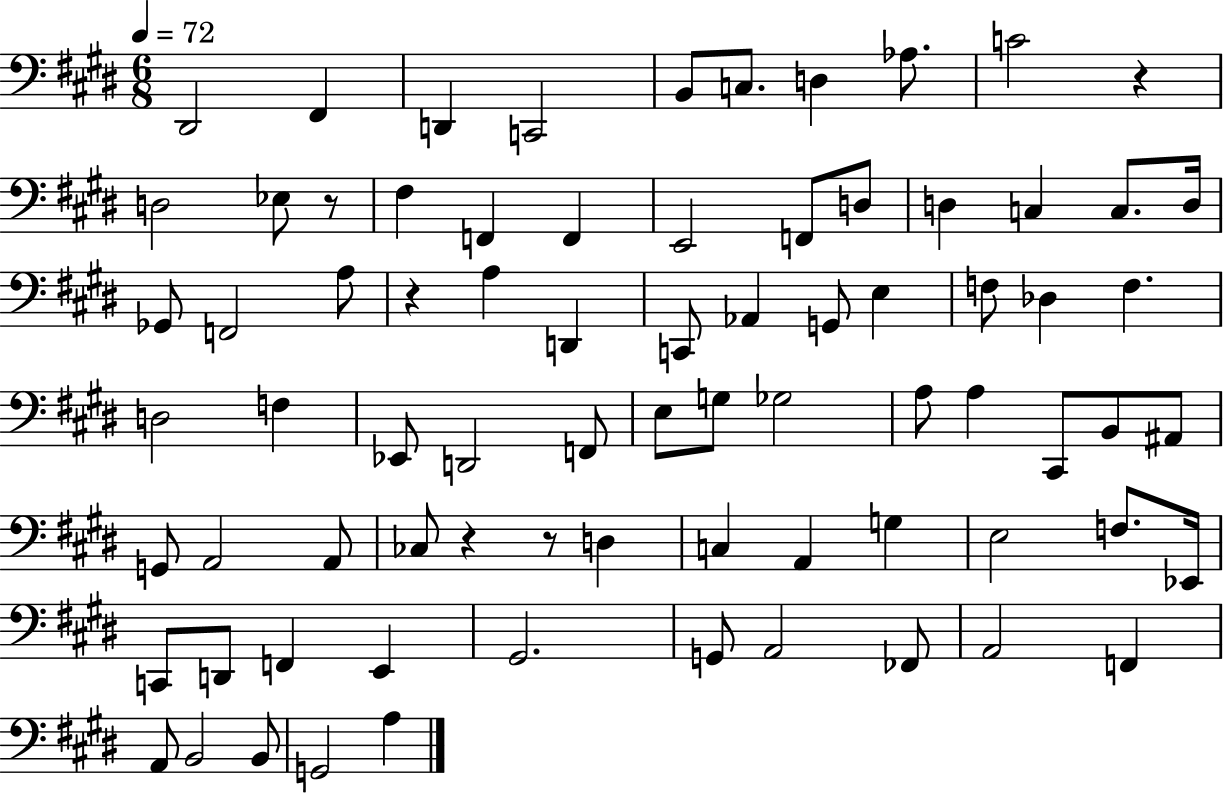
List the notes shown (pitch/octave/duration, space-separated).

D#2/h F#2/q D2/q C2/h B2/e C3/e. D3/q Ab3/e. C4/h R/q D3/h Eb3/e R/e F#3/q F2/q F2/q E2/h F2/e D3/e D3/q C3/q C3/e. D3/s Gb2/e F2/h A3/e R/q A3/q D2/q C2/e Ab2/q G2/e E3/q F3/e Db3/q F3/q. D3/h F3/q Eb2/e D2/h F2/e E3/e G3/e Gb3/h A3/e A3/q C#2/e B2/e A#2/e G2/e A2/h A2/e Cb3/e R/q R/e D3/q C3/q A2/q G3/q E3/h F3/e. Eb2/s C2/e D2/e F2/q E2/q G#2/h. G2/e A2/h Fb2/e A2/h F2/q A2/e B2/h B2/e G2/h A3/q